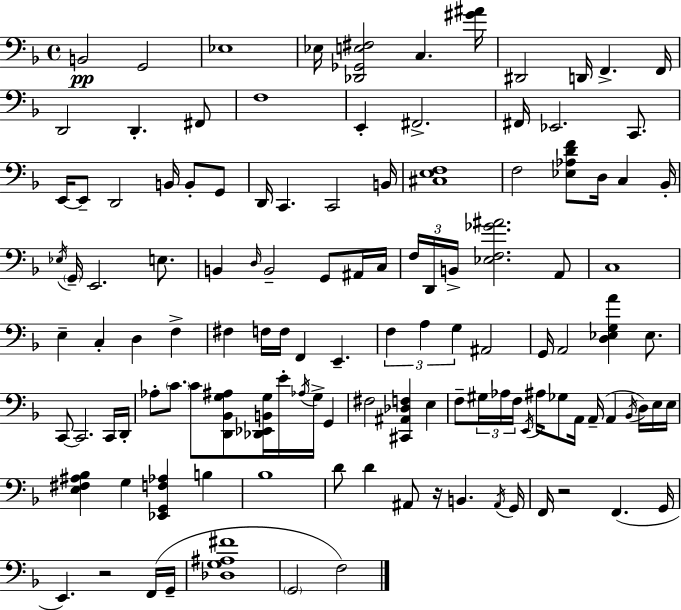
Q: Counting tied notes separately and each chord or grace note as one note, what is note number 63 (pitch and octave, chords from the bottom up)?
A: A3